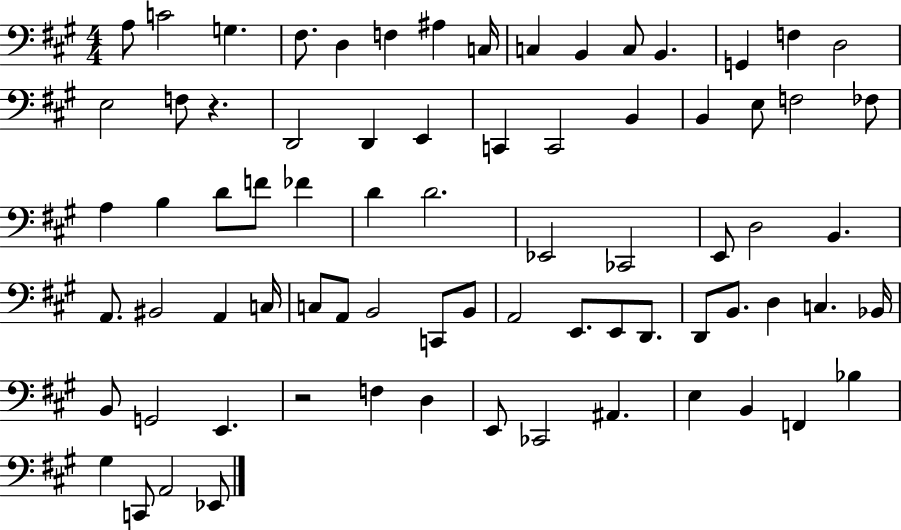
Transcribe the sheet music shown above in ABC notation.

X:1
T:
M:4/4
L:1/8
K:A clef=bass
A, =C4 =G,3 | F,3/2 D,2 =F,2 ^A,2 =C,/2 | =C,2 B,,2 =C, B,,3 | =G,,2 =F,2 D,4 |
E,4 =F, z3 | D,,4 D,,2 E,,2 | =C,,2 =C,,4 B,,2 | B,,2 E, =F,4 _F, |
A,2 B,2 D =F _F2 | D2 D6 | _E,,4 _C,,4 | E,, D,4 B,,3 |
A,,3/2 ^B,,4 A,,2 =C,/2 | =C, A,, B,,4 =C,, B,, | A,,4 E,,3/2 E,, D,,3/2 | D,, B,,3/2 D,2 =C,3 _B,,/2 |
B,, =G,,4 E,,3 | z4 =F,2 D,2 | E,, _C,,4 ^A,,3 | E,2 B,,2 =F,,2 _B,2 |
G,2 =C,, A,,4 _E,, |]